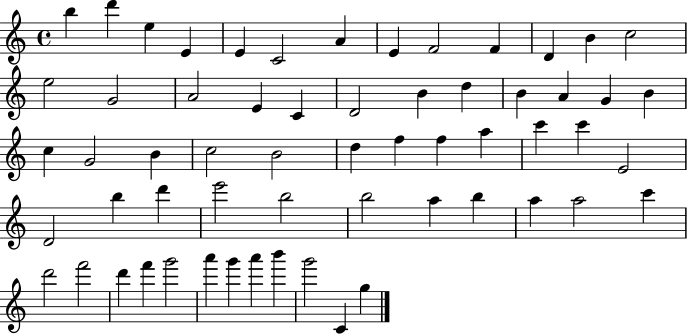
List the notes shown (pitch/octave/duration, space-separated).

B5/q D6/q E5/q E4/q E4/q C4/h A4/q E4/q F4/h F4/q D4/q B4/q C5/h E5/h G4/h A4/h E4/q C4/q D4/h B4/q D5/q B4/q A4/q G4/q B4/q C5/q G4/h B4/q C5/h B4/h D5/q F5/q F5/q A5/q C6/q C6/q E4/h D4/h B5/q D6/q E6/h B5/h B5/h A5/q B5/q A5/q A5/h C6/q D6/h F6/h D6/q F6/q G6/h A6/q G6/q A6/q B6/q G6/h C4/q G5/q